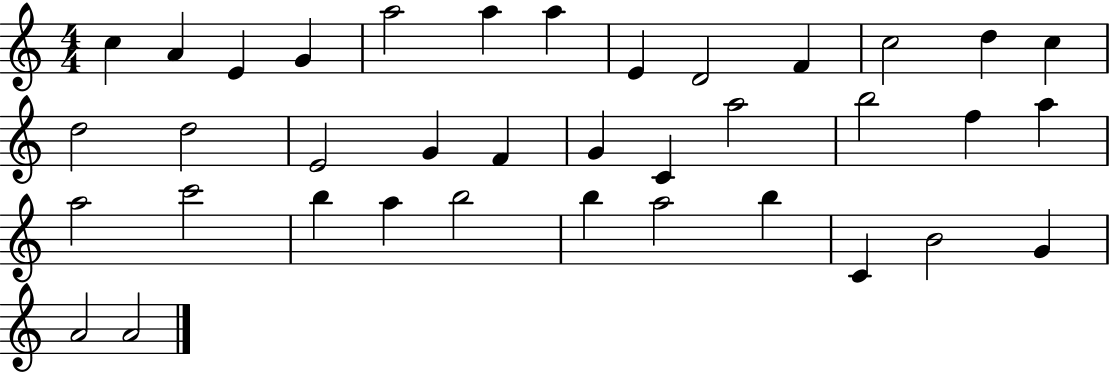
{
  \clef treble
  \numericTimeSignature
  \time 4/4
  \key c \major
  c''4 a'4 e'4 g'4 | a''2 a''4 a''4 | e'4 d'2 f'4 | c''2 d''4 c''4 | \break d''2 d''2 | e'2 g'4 f'4 | g'4 c'4 a''2 | b''2 f''4 a''4 | \break a''2 c'''2 | b''4 a''4 b''2 | b''4 a''2 b''4 | c'4 b'2 g'4 | \break a'2 a'2 | \bar "|."
}